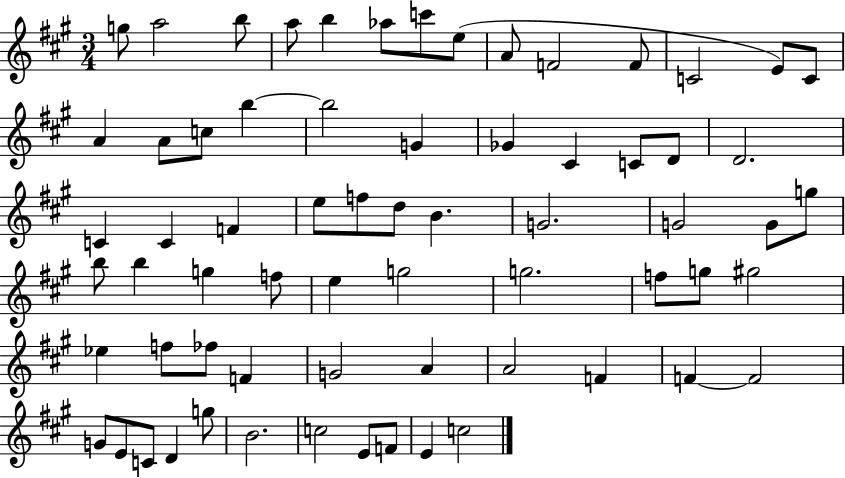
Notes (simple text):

G5/e A5/h B5/e A5/e B5/q Ab5/e C6/e E5/e A4/e F4/h F4/e C4/h E4/e C4/e A4/q A4/e C5/e B5/q B5/h G4/q Gb4/q C#4/q C4/e D4/e D4/h. C4/q C4/q F4/q E5/e F5/e D5/e B4/q. G4/h. G4/h G4/e G5/e B5/e B5/q G5/q F5/e E5/q G5/h G5/h. F5/e G5/e G#5/h Eb5/q F5/e Fb5/e F4/q G4/h A4/q A4/h F4/q F4/q F4/h G4/e E4/e C4/e D4/q G5/e B4/h. C5/h E4/e F4/e E4/q C5/h